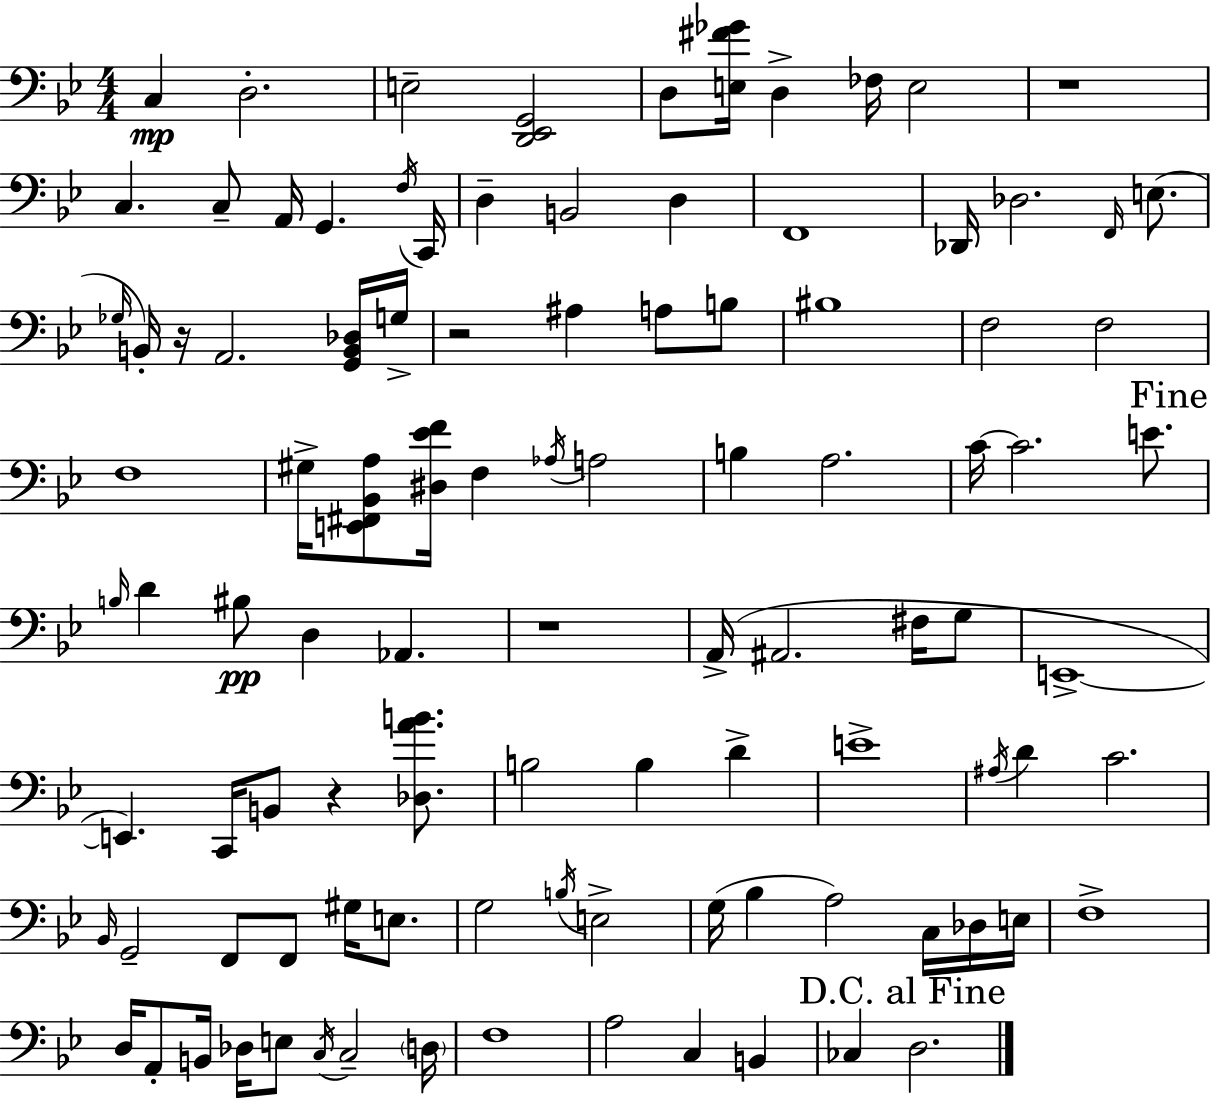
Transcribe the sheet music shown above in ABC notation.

X:1
T:
M:4/4
L:1/8
K:Gm clef=bass
!mp!C,2 .D,6 | !tenuto!=E,4 [D,,_E,,G,,]4 | D, [=E,^F_G]/2 !accent!D,2 _F,/2 =E,4 | z8 |
C,3 !tenuto!C, A,,/2 G,,3 {/F,/2} C,,/2 | !tenuto!D,2 =B,,4 D,2 | F,,8 | _D,,/2 _D,6 {F,,/2} (=E,3/2 |
{_G,/2} .=B,,/2) z/2 A,,6 [=G,,=B,,_D,]/2 !accent!=G,/2 | z4 ^A,2 =A, =B, | ^B,8 | F,4 F,4 |
F,8 | !accent!^G,/2 [=E,,^F,,B,,A,] [^D,_E=F]/2 =F,2 {/_A,/2} =A,4 | =B,2 A,6 | C/2- C6 =E3/2 "^Fine"|
{=B,/2} D2 !pp!^B, D,2 _A,,3 | z8 | (!accent!A,,/2 ^A,,6 ^F,/2 G, | !accent!=E,,8- |
=E,,3) C,,/2 =B,, z2 [_D,A=B]3/2 | =B,4 =B,2 !accent!D2 | !accent!=E8 | {/^A,/2} D2 C6 |
{B,,/2} !tenuto!G,,4 F,, F,, ^G,/2 =E,3/2 | G,4 {/=B,/2} !accent!=E,4 | (G,/2 B,2 A,4) C,/2 _D,/2 =E,/2 | !accent!F,8 |
D,/2 .A,, =B,,/2 _D,/2 =E, {/C,/2} !tenuto!C,4 =D,/2 | F,8 | A,4 C,2 =B,,2 | _C,2 D,6 "^D.C. al Fine"|]